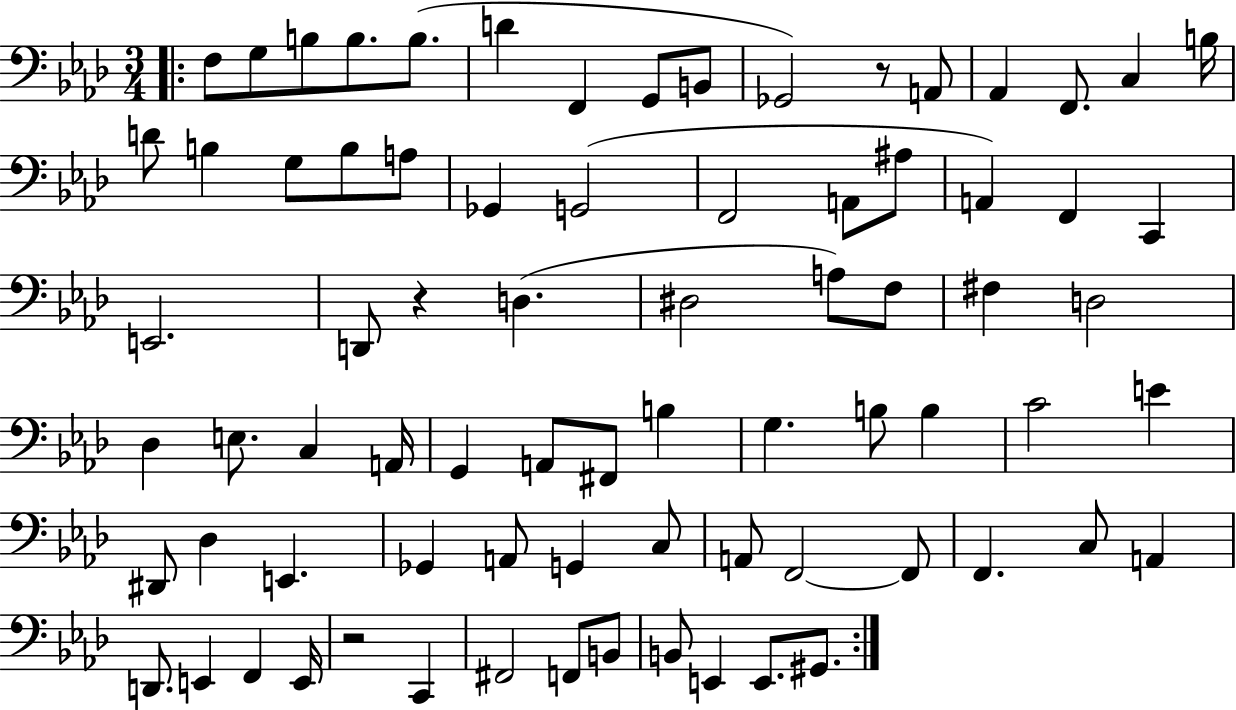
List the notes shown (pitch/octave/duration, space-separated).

F3/e G3/e B3/e B3/e. B3/e. D4/q F2/q G2/e B2/e Gb2/h R/e A2/e Ab2/q F2/e. C3/q B3/s D4/e B3/q G3/e B3/e A3/e Gb2/q G2/h F2/h A2/e A#3/e A2/q F2/q C2/q E2/h. D2/e R/q D3/q. D#3/h A3/e F3/e F#3/q D3/h Db3/q E3/e. C3/q A2/s G2/q A2/e F#2/e B3/q G3/q. B3/e B3/q C4/h E4/q D#2/e Db3/q E2/q. Gb2/q A2/e G2/q C3/e A2/e F2/h F2/e F2/q. C3/e A2/q D2/e. E2/q F2/q E2/s R/h C2/q F#2/h F2/e B2/e B2/e E2/q E2/e. G#2/e.